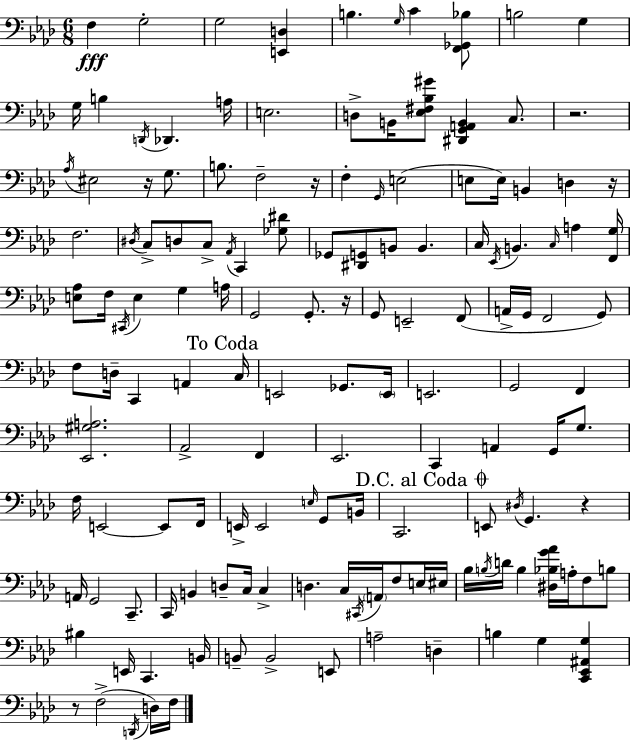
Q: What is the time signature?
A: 6/8